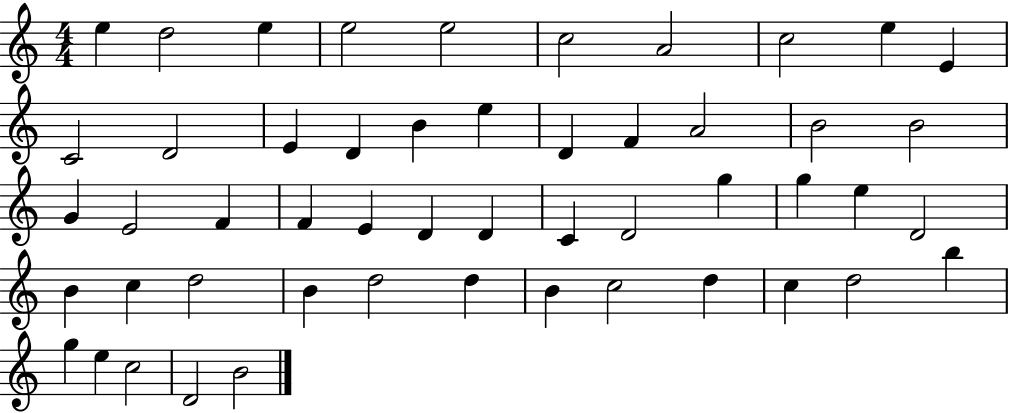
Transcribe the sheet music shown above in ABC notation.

X:1
T:
M:4/4
L:1/8
K:C
e2 d4 e2 | e4 e4 | c4 A4 | c4 e2 E2 |
C4 D4 | E2 D2 B2 e2 | D2 F2 A4 | B4 B4 |
G2 E4 F2 | F2 E2 D2 D2 | C2 D4 g2 | g2 e2 D4 |
B2 c2 d4 | B2 d4 d2 | B2 c4 d2 | c2 d4 b2 |
g2 e2 c4 | D4 B4 |]